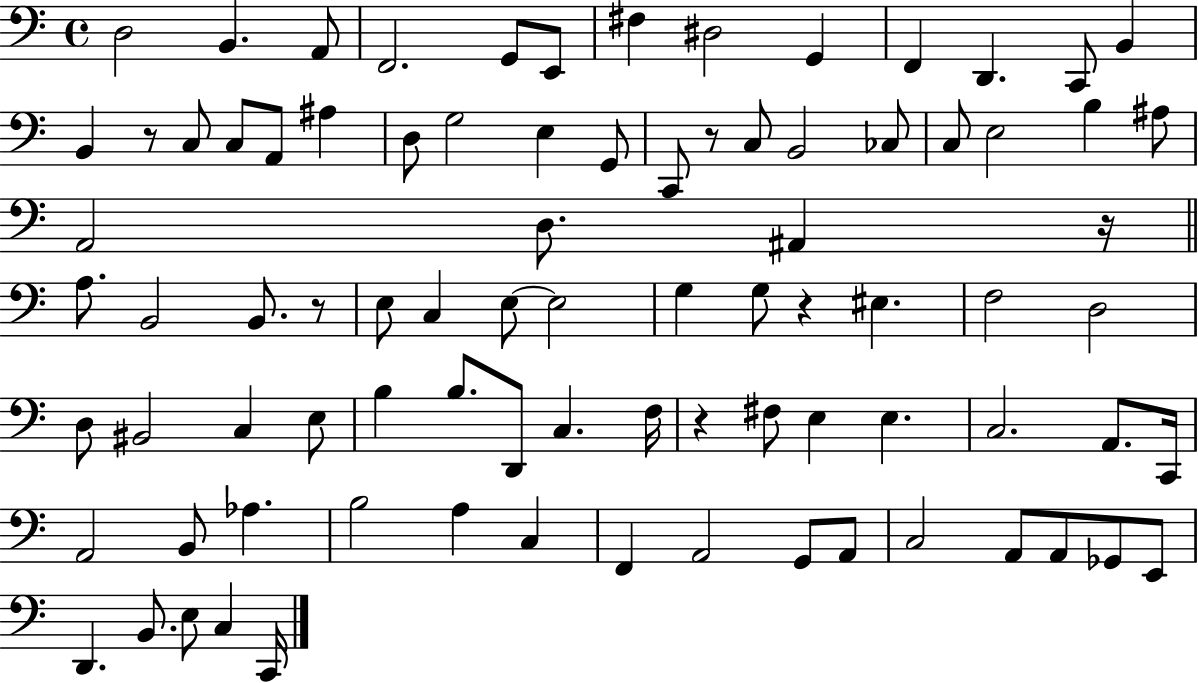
X:1
T:
M:C
L:1/8
K:C clef=bass
D,4 B,,3 A,, | F,,6 G,, E,, | ^F,2 ^D,4 G,,2 | F,,2 D,,3 C,, B,,2 |
B,,2 z C, C, A,, ^A,2 | D, G,4 E,2 G,, | C,, z C, B,,4 _C, | C, E,4 B,2 ^A, |
A,,4 D,3/2 ^A,,2 z/2 ||
K:C clef=bass
A,3/2 B,,4 B,,3/2 z | E, C,2 E,- E,4 | G,2 G, z2 ^E,3 | F,4 D,4 |
D, ^B,,4 C,2 E, | B,2 B,3/2 D,, C,3 F,/2 | z2 ^F, E,2 E,3 | C,6 A,,3/2 C,,/2 |
A,,4 B,, _A,3 | B,4 A,2 C,2 | F,,2 A,,4 G,, A,, | C,4 A,, A,, _G,, E,, |
D,,3 B,,3/2 E, C,2 C,,/2 |]